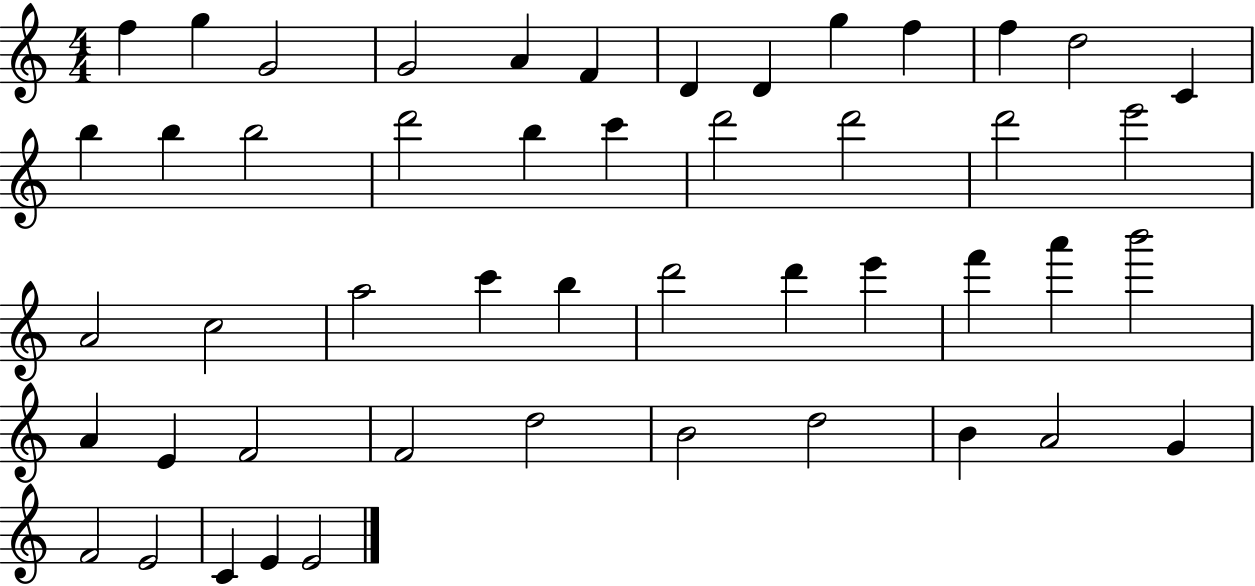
{
  \clef treble
  \numericTimeSignature
  \time 4/4
  \key c \major
  f''4 g''4 g'2 | g'2 a'4 f'4 | d'4 d'4 g''4 f''4 | f''4 d''2 c'4 | \break b''4 b''4 b''2 | d'''2 b''4 c'''4 | d'''2 d'''2 | d'''2 e'''2 | \break a'2 c''2 | a''2 c'''4 b''4 | d'''2 d'''4 e'''4 | f'''4 a'''4 b'''2 | \break a'4 e'4 f'2 | f'2 d''2 | b'2 d''2 | b'4 a'2 g'4 | \break f'2 e'2 | c'4 e'4 e'2 | \bar "|."
}